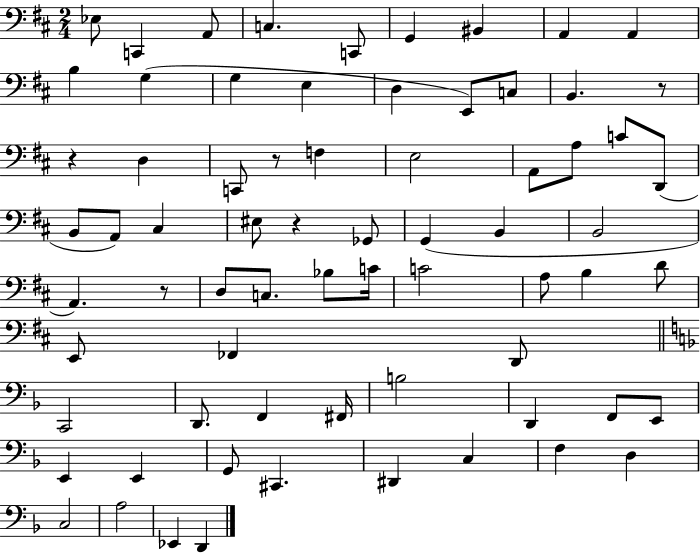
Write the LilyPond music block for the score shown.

{
  \clef bass
  \numericTimeSignature
  \time 2/4
  \key d \major
  ees8 c,4 a,8 | c4. c,8 | g,4 bis,4 | a,4 a,4 | \break b4 g4( | g4 e4 | d4 e,8) c8 | b,4. r8 | \break r4 d4 | c,8 r8 f4 | e2 | a,8 a8 c'8 d,8( | \break b,8 a,8) cis4 | eis8 r4 ges,8 | g,4( b,4 | b,2 | \break a,4.) r8 | d8 c8. bes8 c'16 | c'2 | a8 b4 d'8 | \break e,8 fes,4 d,8 | \bar "||" \break \key f \major c,2 | d,8. f,4 fis,16 | b2 | d,4 f,8 e,8 | \break e,4 e,4 | g,8 cis,4. | dis,4 c4 | f4 d4 | \break c2 | a2 | ees,4 d,4 | \bar "|."
}